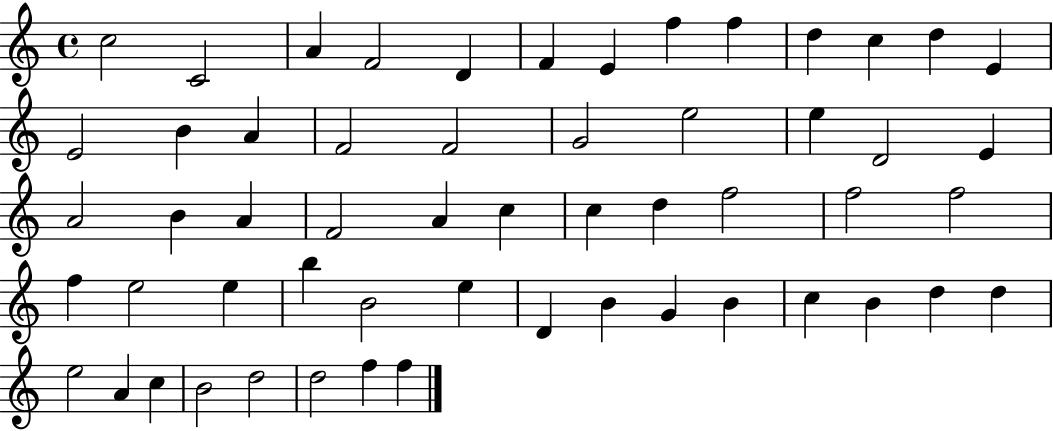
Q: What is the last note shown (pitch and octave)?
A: F5